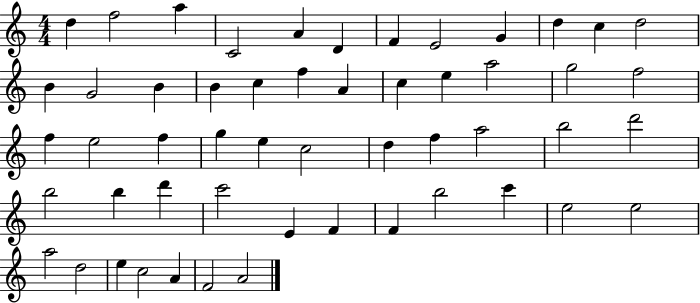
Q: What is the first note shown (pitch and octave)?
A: D5